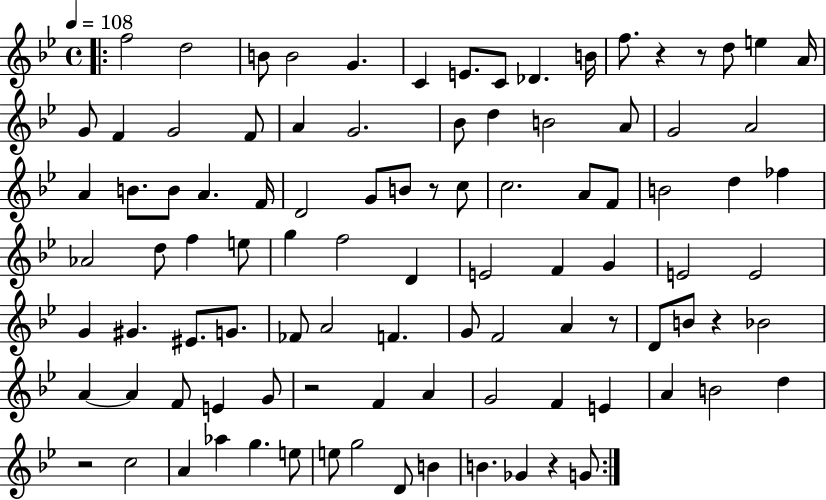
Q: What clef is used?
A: treble